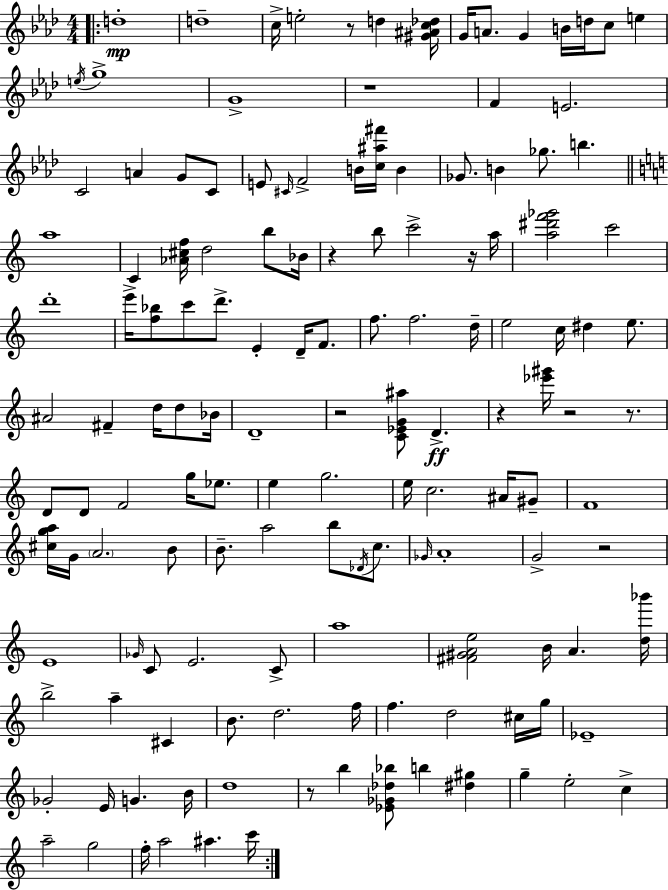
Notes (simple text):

D5/w D5/w C5/s E5/h R/e D5/q [G#4,A#4,C5,Db5]/s G4/s A4/e. G4/q B4/s D5/s C5/e E5/q {E5/s} G5/w G4/w R/w F4/q E4/h. C4/h A4/q G4/e C4/e E4/e {C#4/s} F4/h B4/s [C5,A#5,F#6]/s B4/q Gb4/e. B4/q Gb5/e. B5/q. A5/w C4/q [Ab4,C#5,F5]/s D5/h B5/e Bb4/s R/q B5/e C6/h R/s A5/s [A5,D#6,F6,Gb6]/h C6/h D6/w E6/s [F5,Bb5]/e C6/e D6/e. E4/q D4/s F4/e. F5/e. F5/h. D5/s E5/h C5/s D#5/q E5/e. A#4/h F#4/q D5/s D5/e Bb4/s D4/w R/h [C4,Eb4,G4,A#5]/e D4/q. R/q [Eb6,G#6]/s R/h R/e. D4/e D4/e F4/h G5/s Eb5/e. E5/q G5/h. E5/s C5/h. A#4/s G#4/e F4/w [C#5,G5,A5]/s G4/s A4/h. B4/e B4/e. A5/h B5/e {Db4/s} C5/e. {Gb4/s} A4/w G4/h R/h E4/w {Gb4/s} C4/e E4/h. C4/e A5/w [F#4,G#4,A4,E5]/h B4/s A4/q. [D5,Bb6]/s B5/h A5/q C#4/q B4/e. D5/h. F5/s F5/q. D5/h C#5/s G5/s Eb4/w Gb4/h E4/s G4/q. B4/s D5/w R/e B5/q [Eb4,Gb4,Db5,Bb5]/e B5/q [D#5,G#5]/q G5/q E5/h C5/q A5/h G5/h F5/s A5/h A#5/q. C6/s